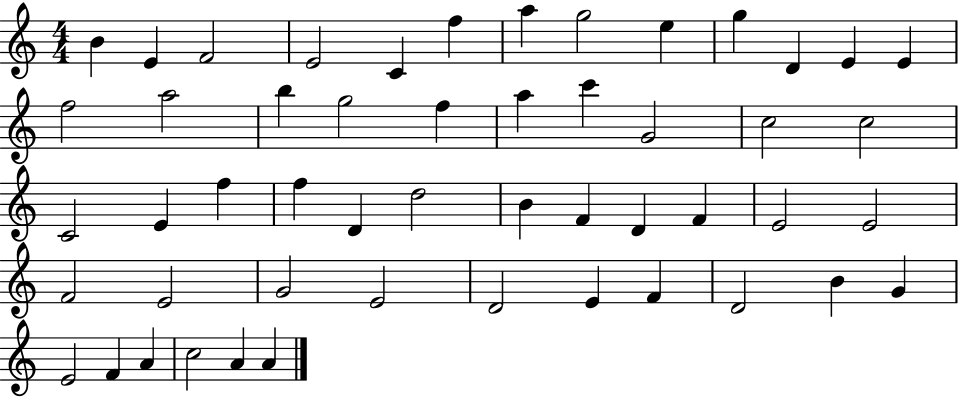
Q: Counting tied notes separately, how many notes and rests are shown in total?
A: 51